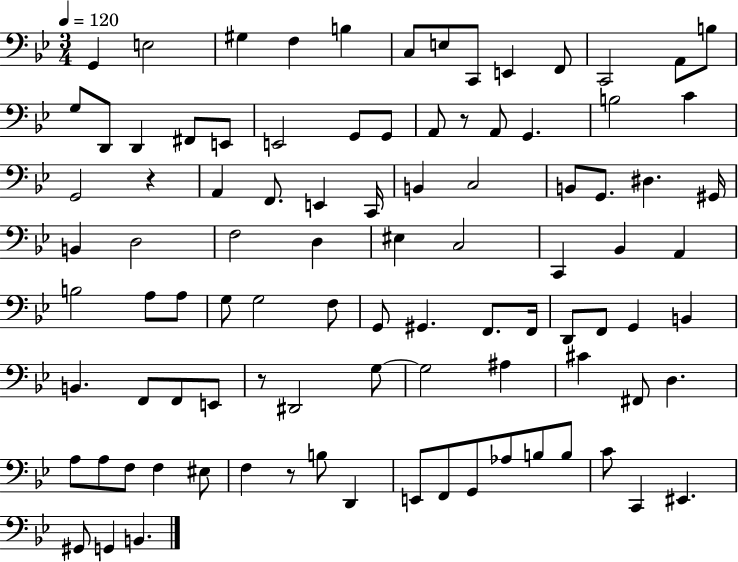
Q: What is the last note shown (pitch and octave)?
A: B2